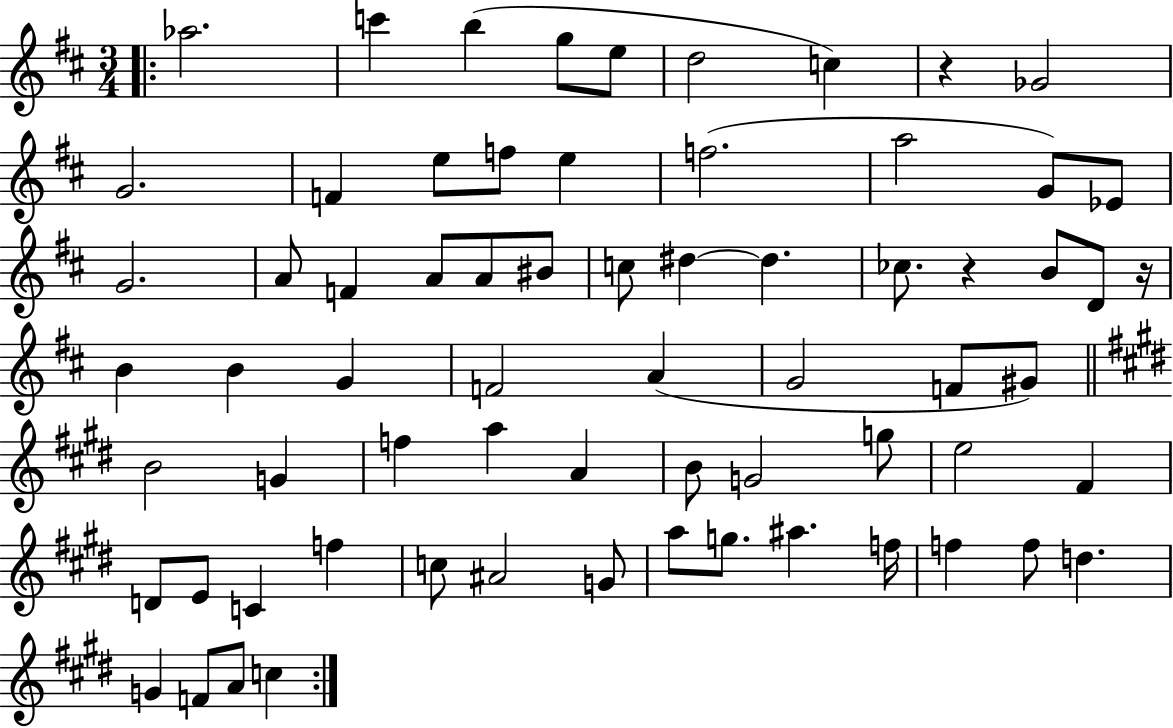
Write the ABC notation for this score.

X:1
T:
M:3/4
L:1/8
K:D
|: _a6 | =c'2 (b2 g e | d4 =c2) | z2 _G4 |
G6 | =F2 e =f e2 | (=f6 | a4 G) _E |
G6 | A =F2 A A ^B | =c ^d2- ^d3 | _c3/2 z2 B D z/2 |
B2 B2 G2 | =F4 (A2 | G4 =F ^G) ||
K:E
B4 =G2 | =f2 a2 A2 | B =G4 =g | e4 F2 |
=D E =C2 =f2 | =c ^A4 =G | a =g3/2 ^a3 =f/2 | =f2 =f =d3 |
=G2 =F A =c2 :|